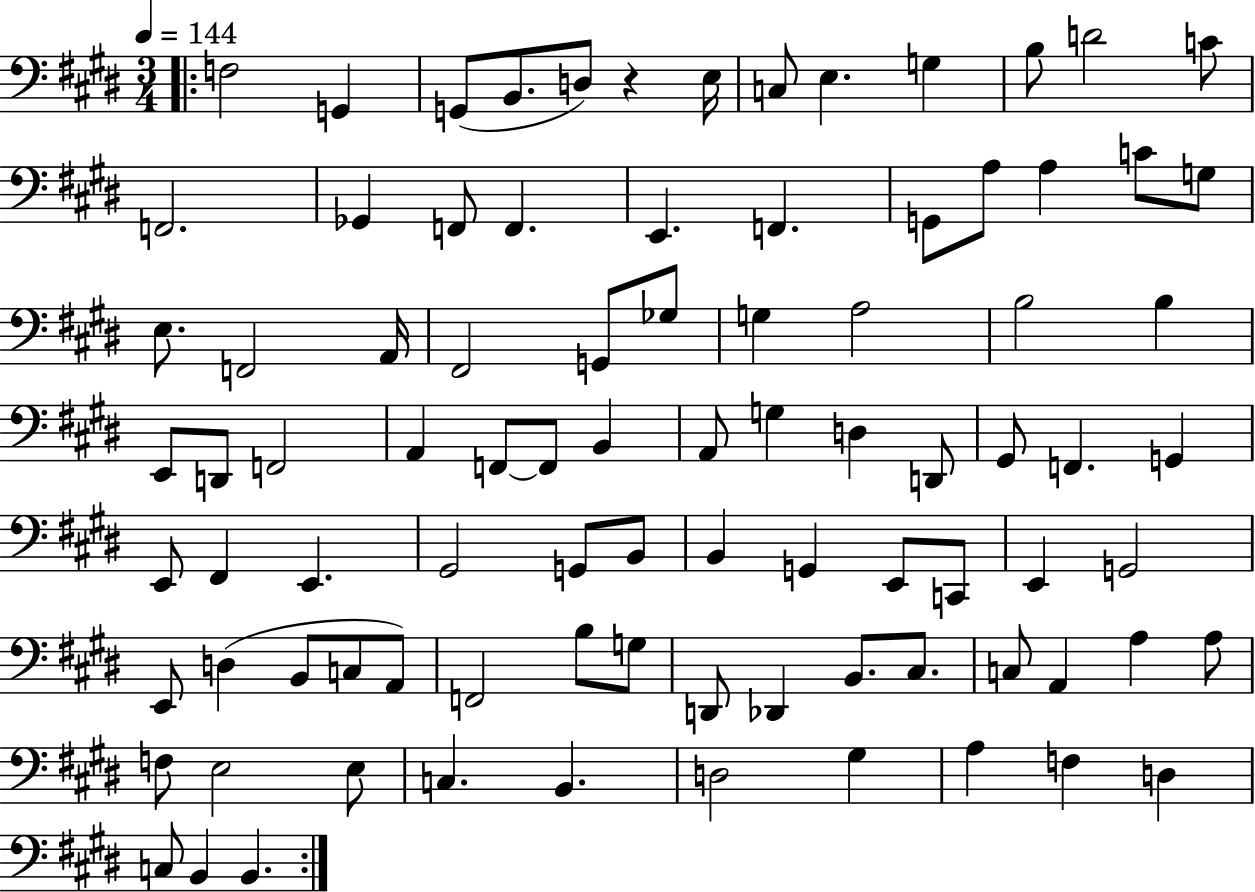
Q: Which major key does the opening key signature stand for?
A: E major